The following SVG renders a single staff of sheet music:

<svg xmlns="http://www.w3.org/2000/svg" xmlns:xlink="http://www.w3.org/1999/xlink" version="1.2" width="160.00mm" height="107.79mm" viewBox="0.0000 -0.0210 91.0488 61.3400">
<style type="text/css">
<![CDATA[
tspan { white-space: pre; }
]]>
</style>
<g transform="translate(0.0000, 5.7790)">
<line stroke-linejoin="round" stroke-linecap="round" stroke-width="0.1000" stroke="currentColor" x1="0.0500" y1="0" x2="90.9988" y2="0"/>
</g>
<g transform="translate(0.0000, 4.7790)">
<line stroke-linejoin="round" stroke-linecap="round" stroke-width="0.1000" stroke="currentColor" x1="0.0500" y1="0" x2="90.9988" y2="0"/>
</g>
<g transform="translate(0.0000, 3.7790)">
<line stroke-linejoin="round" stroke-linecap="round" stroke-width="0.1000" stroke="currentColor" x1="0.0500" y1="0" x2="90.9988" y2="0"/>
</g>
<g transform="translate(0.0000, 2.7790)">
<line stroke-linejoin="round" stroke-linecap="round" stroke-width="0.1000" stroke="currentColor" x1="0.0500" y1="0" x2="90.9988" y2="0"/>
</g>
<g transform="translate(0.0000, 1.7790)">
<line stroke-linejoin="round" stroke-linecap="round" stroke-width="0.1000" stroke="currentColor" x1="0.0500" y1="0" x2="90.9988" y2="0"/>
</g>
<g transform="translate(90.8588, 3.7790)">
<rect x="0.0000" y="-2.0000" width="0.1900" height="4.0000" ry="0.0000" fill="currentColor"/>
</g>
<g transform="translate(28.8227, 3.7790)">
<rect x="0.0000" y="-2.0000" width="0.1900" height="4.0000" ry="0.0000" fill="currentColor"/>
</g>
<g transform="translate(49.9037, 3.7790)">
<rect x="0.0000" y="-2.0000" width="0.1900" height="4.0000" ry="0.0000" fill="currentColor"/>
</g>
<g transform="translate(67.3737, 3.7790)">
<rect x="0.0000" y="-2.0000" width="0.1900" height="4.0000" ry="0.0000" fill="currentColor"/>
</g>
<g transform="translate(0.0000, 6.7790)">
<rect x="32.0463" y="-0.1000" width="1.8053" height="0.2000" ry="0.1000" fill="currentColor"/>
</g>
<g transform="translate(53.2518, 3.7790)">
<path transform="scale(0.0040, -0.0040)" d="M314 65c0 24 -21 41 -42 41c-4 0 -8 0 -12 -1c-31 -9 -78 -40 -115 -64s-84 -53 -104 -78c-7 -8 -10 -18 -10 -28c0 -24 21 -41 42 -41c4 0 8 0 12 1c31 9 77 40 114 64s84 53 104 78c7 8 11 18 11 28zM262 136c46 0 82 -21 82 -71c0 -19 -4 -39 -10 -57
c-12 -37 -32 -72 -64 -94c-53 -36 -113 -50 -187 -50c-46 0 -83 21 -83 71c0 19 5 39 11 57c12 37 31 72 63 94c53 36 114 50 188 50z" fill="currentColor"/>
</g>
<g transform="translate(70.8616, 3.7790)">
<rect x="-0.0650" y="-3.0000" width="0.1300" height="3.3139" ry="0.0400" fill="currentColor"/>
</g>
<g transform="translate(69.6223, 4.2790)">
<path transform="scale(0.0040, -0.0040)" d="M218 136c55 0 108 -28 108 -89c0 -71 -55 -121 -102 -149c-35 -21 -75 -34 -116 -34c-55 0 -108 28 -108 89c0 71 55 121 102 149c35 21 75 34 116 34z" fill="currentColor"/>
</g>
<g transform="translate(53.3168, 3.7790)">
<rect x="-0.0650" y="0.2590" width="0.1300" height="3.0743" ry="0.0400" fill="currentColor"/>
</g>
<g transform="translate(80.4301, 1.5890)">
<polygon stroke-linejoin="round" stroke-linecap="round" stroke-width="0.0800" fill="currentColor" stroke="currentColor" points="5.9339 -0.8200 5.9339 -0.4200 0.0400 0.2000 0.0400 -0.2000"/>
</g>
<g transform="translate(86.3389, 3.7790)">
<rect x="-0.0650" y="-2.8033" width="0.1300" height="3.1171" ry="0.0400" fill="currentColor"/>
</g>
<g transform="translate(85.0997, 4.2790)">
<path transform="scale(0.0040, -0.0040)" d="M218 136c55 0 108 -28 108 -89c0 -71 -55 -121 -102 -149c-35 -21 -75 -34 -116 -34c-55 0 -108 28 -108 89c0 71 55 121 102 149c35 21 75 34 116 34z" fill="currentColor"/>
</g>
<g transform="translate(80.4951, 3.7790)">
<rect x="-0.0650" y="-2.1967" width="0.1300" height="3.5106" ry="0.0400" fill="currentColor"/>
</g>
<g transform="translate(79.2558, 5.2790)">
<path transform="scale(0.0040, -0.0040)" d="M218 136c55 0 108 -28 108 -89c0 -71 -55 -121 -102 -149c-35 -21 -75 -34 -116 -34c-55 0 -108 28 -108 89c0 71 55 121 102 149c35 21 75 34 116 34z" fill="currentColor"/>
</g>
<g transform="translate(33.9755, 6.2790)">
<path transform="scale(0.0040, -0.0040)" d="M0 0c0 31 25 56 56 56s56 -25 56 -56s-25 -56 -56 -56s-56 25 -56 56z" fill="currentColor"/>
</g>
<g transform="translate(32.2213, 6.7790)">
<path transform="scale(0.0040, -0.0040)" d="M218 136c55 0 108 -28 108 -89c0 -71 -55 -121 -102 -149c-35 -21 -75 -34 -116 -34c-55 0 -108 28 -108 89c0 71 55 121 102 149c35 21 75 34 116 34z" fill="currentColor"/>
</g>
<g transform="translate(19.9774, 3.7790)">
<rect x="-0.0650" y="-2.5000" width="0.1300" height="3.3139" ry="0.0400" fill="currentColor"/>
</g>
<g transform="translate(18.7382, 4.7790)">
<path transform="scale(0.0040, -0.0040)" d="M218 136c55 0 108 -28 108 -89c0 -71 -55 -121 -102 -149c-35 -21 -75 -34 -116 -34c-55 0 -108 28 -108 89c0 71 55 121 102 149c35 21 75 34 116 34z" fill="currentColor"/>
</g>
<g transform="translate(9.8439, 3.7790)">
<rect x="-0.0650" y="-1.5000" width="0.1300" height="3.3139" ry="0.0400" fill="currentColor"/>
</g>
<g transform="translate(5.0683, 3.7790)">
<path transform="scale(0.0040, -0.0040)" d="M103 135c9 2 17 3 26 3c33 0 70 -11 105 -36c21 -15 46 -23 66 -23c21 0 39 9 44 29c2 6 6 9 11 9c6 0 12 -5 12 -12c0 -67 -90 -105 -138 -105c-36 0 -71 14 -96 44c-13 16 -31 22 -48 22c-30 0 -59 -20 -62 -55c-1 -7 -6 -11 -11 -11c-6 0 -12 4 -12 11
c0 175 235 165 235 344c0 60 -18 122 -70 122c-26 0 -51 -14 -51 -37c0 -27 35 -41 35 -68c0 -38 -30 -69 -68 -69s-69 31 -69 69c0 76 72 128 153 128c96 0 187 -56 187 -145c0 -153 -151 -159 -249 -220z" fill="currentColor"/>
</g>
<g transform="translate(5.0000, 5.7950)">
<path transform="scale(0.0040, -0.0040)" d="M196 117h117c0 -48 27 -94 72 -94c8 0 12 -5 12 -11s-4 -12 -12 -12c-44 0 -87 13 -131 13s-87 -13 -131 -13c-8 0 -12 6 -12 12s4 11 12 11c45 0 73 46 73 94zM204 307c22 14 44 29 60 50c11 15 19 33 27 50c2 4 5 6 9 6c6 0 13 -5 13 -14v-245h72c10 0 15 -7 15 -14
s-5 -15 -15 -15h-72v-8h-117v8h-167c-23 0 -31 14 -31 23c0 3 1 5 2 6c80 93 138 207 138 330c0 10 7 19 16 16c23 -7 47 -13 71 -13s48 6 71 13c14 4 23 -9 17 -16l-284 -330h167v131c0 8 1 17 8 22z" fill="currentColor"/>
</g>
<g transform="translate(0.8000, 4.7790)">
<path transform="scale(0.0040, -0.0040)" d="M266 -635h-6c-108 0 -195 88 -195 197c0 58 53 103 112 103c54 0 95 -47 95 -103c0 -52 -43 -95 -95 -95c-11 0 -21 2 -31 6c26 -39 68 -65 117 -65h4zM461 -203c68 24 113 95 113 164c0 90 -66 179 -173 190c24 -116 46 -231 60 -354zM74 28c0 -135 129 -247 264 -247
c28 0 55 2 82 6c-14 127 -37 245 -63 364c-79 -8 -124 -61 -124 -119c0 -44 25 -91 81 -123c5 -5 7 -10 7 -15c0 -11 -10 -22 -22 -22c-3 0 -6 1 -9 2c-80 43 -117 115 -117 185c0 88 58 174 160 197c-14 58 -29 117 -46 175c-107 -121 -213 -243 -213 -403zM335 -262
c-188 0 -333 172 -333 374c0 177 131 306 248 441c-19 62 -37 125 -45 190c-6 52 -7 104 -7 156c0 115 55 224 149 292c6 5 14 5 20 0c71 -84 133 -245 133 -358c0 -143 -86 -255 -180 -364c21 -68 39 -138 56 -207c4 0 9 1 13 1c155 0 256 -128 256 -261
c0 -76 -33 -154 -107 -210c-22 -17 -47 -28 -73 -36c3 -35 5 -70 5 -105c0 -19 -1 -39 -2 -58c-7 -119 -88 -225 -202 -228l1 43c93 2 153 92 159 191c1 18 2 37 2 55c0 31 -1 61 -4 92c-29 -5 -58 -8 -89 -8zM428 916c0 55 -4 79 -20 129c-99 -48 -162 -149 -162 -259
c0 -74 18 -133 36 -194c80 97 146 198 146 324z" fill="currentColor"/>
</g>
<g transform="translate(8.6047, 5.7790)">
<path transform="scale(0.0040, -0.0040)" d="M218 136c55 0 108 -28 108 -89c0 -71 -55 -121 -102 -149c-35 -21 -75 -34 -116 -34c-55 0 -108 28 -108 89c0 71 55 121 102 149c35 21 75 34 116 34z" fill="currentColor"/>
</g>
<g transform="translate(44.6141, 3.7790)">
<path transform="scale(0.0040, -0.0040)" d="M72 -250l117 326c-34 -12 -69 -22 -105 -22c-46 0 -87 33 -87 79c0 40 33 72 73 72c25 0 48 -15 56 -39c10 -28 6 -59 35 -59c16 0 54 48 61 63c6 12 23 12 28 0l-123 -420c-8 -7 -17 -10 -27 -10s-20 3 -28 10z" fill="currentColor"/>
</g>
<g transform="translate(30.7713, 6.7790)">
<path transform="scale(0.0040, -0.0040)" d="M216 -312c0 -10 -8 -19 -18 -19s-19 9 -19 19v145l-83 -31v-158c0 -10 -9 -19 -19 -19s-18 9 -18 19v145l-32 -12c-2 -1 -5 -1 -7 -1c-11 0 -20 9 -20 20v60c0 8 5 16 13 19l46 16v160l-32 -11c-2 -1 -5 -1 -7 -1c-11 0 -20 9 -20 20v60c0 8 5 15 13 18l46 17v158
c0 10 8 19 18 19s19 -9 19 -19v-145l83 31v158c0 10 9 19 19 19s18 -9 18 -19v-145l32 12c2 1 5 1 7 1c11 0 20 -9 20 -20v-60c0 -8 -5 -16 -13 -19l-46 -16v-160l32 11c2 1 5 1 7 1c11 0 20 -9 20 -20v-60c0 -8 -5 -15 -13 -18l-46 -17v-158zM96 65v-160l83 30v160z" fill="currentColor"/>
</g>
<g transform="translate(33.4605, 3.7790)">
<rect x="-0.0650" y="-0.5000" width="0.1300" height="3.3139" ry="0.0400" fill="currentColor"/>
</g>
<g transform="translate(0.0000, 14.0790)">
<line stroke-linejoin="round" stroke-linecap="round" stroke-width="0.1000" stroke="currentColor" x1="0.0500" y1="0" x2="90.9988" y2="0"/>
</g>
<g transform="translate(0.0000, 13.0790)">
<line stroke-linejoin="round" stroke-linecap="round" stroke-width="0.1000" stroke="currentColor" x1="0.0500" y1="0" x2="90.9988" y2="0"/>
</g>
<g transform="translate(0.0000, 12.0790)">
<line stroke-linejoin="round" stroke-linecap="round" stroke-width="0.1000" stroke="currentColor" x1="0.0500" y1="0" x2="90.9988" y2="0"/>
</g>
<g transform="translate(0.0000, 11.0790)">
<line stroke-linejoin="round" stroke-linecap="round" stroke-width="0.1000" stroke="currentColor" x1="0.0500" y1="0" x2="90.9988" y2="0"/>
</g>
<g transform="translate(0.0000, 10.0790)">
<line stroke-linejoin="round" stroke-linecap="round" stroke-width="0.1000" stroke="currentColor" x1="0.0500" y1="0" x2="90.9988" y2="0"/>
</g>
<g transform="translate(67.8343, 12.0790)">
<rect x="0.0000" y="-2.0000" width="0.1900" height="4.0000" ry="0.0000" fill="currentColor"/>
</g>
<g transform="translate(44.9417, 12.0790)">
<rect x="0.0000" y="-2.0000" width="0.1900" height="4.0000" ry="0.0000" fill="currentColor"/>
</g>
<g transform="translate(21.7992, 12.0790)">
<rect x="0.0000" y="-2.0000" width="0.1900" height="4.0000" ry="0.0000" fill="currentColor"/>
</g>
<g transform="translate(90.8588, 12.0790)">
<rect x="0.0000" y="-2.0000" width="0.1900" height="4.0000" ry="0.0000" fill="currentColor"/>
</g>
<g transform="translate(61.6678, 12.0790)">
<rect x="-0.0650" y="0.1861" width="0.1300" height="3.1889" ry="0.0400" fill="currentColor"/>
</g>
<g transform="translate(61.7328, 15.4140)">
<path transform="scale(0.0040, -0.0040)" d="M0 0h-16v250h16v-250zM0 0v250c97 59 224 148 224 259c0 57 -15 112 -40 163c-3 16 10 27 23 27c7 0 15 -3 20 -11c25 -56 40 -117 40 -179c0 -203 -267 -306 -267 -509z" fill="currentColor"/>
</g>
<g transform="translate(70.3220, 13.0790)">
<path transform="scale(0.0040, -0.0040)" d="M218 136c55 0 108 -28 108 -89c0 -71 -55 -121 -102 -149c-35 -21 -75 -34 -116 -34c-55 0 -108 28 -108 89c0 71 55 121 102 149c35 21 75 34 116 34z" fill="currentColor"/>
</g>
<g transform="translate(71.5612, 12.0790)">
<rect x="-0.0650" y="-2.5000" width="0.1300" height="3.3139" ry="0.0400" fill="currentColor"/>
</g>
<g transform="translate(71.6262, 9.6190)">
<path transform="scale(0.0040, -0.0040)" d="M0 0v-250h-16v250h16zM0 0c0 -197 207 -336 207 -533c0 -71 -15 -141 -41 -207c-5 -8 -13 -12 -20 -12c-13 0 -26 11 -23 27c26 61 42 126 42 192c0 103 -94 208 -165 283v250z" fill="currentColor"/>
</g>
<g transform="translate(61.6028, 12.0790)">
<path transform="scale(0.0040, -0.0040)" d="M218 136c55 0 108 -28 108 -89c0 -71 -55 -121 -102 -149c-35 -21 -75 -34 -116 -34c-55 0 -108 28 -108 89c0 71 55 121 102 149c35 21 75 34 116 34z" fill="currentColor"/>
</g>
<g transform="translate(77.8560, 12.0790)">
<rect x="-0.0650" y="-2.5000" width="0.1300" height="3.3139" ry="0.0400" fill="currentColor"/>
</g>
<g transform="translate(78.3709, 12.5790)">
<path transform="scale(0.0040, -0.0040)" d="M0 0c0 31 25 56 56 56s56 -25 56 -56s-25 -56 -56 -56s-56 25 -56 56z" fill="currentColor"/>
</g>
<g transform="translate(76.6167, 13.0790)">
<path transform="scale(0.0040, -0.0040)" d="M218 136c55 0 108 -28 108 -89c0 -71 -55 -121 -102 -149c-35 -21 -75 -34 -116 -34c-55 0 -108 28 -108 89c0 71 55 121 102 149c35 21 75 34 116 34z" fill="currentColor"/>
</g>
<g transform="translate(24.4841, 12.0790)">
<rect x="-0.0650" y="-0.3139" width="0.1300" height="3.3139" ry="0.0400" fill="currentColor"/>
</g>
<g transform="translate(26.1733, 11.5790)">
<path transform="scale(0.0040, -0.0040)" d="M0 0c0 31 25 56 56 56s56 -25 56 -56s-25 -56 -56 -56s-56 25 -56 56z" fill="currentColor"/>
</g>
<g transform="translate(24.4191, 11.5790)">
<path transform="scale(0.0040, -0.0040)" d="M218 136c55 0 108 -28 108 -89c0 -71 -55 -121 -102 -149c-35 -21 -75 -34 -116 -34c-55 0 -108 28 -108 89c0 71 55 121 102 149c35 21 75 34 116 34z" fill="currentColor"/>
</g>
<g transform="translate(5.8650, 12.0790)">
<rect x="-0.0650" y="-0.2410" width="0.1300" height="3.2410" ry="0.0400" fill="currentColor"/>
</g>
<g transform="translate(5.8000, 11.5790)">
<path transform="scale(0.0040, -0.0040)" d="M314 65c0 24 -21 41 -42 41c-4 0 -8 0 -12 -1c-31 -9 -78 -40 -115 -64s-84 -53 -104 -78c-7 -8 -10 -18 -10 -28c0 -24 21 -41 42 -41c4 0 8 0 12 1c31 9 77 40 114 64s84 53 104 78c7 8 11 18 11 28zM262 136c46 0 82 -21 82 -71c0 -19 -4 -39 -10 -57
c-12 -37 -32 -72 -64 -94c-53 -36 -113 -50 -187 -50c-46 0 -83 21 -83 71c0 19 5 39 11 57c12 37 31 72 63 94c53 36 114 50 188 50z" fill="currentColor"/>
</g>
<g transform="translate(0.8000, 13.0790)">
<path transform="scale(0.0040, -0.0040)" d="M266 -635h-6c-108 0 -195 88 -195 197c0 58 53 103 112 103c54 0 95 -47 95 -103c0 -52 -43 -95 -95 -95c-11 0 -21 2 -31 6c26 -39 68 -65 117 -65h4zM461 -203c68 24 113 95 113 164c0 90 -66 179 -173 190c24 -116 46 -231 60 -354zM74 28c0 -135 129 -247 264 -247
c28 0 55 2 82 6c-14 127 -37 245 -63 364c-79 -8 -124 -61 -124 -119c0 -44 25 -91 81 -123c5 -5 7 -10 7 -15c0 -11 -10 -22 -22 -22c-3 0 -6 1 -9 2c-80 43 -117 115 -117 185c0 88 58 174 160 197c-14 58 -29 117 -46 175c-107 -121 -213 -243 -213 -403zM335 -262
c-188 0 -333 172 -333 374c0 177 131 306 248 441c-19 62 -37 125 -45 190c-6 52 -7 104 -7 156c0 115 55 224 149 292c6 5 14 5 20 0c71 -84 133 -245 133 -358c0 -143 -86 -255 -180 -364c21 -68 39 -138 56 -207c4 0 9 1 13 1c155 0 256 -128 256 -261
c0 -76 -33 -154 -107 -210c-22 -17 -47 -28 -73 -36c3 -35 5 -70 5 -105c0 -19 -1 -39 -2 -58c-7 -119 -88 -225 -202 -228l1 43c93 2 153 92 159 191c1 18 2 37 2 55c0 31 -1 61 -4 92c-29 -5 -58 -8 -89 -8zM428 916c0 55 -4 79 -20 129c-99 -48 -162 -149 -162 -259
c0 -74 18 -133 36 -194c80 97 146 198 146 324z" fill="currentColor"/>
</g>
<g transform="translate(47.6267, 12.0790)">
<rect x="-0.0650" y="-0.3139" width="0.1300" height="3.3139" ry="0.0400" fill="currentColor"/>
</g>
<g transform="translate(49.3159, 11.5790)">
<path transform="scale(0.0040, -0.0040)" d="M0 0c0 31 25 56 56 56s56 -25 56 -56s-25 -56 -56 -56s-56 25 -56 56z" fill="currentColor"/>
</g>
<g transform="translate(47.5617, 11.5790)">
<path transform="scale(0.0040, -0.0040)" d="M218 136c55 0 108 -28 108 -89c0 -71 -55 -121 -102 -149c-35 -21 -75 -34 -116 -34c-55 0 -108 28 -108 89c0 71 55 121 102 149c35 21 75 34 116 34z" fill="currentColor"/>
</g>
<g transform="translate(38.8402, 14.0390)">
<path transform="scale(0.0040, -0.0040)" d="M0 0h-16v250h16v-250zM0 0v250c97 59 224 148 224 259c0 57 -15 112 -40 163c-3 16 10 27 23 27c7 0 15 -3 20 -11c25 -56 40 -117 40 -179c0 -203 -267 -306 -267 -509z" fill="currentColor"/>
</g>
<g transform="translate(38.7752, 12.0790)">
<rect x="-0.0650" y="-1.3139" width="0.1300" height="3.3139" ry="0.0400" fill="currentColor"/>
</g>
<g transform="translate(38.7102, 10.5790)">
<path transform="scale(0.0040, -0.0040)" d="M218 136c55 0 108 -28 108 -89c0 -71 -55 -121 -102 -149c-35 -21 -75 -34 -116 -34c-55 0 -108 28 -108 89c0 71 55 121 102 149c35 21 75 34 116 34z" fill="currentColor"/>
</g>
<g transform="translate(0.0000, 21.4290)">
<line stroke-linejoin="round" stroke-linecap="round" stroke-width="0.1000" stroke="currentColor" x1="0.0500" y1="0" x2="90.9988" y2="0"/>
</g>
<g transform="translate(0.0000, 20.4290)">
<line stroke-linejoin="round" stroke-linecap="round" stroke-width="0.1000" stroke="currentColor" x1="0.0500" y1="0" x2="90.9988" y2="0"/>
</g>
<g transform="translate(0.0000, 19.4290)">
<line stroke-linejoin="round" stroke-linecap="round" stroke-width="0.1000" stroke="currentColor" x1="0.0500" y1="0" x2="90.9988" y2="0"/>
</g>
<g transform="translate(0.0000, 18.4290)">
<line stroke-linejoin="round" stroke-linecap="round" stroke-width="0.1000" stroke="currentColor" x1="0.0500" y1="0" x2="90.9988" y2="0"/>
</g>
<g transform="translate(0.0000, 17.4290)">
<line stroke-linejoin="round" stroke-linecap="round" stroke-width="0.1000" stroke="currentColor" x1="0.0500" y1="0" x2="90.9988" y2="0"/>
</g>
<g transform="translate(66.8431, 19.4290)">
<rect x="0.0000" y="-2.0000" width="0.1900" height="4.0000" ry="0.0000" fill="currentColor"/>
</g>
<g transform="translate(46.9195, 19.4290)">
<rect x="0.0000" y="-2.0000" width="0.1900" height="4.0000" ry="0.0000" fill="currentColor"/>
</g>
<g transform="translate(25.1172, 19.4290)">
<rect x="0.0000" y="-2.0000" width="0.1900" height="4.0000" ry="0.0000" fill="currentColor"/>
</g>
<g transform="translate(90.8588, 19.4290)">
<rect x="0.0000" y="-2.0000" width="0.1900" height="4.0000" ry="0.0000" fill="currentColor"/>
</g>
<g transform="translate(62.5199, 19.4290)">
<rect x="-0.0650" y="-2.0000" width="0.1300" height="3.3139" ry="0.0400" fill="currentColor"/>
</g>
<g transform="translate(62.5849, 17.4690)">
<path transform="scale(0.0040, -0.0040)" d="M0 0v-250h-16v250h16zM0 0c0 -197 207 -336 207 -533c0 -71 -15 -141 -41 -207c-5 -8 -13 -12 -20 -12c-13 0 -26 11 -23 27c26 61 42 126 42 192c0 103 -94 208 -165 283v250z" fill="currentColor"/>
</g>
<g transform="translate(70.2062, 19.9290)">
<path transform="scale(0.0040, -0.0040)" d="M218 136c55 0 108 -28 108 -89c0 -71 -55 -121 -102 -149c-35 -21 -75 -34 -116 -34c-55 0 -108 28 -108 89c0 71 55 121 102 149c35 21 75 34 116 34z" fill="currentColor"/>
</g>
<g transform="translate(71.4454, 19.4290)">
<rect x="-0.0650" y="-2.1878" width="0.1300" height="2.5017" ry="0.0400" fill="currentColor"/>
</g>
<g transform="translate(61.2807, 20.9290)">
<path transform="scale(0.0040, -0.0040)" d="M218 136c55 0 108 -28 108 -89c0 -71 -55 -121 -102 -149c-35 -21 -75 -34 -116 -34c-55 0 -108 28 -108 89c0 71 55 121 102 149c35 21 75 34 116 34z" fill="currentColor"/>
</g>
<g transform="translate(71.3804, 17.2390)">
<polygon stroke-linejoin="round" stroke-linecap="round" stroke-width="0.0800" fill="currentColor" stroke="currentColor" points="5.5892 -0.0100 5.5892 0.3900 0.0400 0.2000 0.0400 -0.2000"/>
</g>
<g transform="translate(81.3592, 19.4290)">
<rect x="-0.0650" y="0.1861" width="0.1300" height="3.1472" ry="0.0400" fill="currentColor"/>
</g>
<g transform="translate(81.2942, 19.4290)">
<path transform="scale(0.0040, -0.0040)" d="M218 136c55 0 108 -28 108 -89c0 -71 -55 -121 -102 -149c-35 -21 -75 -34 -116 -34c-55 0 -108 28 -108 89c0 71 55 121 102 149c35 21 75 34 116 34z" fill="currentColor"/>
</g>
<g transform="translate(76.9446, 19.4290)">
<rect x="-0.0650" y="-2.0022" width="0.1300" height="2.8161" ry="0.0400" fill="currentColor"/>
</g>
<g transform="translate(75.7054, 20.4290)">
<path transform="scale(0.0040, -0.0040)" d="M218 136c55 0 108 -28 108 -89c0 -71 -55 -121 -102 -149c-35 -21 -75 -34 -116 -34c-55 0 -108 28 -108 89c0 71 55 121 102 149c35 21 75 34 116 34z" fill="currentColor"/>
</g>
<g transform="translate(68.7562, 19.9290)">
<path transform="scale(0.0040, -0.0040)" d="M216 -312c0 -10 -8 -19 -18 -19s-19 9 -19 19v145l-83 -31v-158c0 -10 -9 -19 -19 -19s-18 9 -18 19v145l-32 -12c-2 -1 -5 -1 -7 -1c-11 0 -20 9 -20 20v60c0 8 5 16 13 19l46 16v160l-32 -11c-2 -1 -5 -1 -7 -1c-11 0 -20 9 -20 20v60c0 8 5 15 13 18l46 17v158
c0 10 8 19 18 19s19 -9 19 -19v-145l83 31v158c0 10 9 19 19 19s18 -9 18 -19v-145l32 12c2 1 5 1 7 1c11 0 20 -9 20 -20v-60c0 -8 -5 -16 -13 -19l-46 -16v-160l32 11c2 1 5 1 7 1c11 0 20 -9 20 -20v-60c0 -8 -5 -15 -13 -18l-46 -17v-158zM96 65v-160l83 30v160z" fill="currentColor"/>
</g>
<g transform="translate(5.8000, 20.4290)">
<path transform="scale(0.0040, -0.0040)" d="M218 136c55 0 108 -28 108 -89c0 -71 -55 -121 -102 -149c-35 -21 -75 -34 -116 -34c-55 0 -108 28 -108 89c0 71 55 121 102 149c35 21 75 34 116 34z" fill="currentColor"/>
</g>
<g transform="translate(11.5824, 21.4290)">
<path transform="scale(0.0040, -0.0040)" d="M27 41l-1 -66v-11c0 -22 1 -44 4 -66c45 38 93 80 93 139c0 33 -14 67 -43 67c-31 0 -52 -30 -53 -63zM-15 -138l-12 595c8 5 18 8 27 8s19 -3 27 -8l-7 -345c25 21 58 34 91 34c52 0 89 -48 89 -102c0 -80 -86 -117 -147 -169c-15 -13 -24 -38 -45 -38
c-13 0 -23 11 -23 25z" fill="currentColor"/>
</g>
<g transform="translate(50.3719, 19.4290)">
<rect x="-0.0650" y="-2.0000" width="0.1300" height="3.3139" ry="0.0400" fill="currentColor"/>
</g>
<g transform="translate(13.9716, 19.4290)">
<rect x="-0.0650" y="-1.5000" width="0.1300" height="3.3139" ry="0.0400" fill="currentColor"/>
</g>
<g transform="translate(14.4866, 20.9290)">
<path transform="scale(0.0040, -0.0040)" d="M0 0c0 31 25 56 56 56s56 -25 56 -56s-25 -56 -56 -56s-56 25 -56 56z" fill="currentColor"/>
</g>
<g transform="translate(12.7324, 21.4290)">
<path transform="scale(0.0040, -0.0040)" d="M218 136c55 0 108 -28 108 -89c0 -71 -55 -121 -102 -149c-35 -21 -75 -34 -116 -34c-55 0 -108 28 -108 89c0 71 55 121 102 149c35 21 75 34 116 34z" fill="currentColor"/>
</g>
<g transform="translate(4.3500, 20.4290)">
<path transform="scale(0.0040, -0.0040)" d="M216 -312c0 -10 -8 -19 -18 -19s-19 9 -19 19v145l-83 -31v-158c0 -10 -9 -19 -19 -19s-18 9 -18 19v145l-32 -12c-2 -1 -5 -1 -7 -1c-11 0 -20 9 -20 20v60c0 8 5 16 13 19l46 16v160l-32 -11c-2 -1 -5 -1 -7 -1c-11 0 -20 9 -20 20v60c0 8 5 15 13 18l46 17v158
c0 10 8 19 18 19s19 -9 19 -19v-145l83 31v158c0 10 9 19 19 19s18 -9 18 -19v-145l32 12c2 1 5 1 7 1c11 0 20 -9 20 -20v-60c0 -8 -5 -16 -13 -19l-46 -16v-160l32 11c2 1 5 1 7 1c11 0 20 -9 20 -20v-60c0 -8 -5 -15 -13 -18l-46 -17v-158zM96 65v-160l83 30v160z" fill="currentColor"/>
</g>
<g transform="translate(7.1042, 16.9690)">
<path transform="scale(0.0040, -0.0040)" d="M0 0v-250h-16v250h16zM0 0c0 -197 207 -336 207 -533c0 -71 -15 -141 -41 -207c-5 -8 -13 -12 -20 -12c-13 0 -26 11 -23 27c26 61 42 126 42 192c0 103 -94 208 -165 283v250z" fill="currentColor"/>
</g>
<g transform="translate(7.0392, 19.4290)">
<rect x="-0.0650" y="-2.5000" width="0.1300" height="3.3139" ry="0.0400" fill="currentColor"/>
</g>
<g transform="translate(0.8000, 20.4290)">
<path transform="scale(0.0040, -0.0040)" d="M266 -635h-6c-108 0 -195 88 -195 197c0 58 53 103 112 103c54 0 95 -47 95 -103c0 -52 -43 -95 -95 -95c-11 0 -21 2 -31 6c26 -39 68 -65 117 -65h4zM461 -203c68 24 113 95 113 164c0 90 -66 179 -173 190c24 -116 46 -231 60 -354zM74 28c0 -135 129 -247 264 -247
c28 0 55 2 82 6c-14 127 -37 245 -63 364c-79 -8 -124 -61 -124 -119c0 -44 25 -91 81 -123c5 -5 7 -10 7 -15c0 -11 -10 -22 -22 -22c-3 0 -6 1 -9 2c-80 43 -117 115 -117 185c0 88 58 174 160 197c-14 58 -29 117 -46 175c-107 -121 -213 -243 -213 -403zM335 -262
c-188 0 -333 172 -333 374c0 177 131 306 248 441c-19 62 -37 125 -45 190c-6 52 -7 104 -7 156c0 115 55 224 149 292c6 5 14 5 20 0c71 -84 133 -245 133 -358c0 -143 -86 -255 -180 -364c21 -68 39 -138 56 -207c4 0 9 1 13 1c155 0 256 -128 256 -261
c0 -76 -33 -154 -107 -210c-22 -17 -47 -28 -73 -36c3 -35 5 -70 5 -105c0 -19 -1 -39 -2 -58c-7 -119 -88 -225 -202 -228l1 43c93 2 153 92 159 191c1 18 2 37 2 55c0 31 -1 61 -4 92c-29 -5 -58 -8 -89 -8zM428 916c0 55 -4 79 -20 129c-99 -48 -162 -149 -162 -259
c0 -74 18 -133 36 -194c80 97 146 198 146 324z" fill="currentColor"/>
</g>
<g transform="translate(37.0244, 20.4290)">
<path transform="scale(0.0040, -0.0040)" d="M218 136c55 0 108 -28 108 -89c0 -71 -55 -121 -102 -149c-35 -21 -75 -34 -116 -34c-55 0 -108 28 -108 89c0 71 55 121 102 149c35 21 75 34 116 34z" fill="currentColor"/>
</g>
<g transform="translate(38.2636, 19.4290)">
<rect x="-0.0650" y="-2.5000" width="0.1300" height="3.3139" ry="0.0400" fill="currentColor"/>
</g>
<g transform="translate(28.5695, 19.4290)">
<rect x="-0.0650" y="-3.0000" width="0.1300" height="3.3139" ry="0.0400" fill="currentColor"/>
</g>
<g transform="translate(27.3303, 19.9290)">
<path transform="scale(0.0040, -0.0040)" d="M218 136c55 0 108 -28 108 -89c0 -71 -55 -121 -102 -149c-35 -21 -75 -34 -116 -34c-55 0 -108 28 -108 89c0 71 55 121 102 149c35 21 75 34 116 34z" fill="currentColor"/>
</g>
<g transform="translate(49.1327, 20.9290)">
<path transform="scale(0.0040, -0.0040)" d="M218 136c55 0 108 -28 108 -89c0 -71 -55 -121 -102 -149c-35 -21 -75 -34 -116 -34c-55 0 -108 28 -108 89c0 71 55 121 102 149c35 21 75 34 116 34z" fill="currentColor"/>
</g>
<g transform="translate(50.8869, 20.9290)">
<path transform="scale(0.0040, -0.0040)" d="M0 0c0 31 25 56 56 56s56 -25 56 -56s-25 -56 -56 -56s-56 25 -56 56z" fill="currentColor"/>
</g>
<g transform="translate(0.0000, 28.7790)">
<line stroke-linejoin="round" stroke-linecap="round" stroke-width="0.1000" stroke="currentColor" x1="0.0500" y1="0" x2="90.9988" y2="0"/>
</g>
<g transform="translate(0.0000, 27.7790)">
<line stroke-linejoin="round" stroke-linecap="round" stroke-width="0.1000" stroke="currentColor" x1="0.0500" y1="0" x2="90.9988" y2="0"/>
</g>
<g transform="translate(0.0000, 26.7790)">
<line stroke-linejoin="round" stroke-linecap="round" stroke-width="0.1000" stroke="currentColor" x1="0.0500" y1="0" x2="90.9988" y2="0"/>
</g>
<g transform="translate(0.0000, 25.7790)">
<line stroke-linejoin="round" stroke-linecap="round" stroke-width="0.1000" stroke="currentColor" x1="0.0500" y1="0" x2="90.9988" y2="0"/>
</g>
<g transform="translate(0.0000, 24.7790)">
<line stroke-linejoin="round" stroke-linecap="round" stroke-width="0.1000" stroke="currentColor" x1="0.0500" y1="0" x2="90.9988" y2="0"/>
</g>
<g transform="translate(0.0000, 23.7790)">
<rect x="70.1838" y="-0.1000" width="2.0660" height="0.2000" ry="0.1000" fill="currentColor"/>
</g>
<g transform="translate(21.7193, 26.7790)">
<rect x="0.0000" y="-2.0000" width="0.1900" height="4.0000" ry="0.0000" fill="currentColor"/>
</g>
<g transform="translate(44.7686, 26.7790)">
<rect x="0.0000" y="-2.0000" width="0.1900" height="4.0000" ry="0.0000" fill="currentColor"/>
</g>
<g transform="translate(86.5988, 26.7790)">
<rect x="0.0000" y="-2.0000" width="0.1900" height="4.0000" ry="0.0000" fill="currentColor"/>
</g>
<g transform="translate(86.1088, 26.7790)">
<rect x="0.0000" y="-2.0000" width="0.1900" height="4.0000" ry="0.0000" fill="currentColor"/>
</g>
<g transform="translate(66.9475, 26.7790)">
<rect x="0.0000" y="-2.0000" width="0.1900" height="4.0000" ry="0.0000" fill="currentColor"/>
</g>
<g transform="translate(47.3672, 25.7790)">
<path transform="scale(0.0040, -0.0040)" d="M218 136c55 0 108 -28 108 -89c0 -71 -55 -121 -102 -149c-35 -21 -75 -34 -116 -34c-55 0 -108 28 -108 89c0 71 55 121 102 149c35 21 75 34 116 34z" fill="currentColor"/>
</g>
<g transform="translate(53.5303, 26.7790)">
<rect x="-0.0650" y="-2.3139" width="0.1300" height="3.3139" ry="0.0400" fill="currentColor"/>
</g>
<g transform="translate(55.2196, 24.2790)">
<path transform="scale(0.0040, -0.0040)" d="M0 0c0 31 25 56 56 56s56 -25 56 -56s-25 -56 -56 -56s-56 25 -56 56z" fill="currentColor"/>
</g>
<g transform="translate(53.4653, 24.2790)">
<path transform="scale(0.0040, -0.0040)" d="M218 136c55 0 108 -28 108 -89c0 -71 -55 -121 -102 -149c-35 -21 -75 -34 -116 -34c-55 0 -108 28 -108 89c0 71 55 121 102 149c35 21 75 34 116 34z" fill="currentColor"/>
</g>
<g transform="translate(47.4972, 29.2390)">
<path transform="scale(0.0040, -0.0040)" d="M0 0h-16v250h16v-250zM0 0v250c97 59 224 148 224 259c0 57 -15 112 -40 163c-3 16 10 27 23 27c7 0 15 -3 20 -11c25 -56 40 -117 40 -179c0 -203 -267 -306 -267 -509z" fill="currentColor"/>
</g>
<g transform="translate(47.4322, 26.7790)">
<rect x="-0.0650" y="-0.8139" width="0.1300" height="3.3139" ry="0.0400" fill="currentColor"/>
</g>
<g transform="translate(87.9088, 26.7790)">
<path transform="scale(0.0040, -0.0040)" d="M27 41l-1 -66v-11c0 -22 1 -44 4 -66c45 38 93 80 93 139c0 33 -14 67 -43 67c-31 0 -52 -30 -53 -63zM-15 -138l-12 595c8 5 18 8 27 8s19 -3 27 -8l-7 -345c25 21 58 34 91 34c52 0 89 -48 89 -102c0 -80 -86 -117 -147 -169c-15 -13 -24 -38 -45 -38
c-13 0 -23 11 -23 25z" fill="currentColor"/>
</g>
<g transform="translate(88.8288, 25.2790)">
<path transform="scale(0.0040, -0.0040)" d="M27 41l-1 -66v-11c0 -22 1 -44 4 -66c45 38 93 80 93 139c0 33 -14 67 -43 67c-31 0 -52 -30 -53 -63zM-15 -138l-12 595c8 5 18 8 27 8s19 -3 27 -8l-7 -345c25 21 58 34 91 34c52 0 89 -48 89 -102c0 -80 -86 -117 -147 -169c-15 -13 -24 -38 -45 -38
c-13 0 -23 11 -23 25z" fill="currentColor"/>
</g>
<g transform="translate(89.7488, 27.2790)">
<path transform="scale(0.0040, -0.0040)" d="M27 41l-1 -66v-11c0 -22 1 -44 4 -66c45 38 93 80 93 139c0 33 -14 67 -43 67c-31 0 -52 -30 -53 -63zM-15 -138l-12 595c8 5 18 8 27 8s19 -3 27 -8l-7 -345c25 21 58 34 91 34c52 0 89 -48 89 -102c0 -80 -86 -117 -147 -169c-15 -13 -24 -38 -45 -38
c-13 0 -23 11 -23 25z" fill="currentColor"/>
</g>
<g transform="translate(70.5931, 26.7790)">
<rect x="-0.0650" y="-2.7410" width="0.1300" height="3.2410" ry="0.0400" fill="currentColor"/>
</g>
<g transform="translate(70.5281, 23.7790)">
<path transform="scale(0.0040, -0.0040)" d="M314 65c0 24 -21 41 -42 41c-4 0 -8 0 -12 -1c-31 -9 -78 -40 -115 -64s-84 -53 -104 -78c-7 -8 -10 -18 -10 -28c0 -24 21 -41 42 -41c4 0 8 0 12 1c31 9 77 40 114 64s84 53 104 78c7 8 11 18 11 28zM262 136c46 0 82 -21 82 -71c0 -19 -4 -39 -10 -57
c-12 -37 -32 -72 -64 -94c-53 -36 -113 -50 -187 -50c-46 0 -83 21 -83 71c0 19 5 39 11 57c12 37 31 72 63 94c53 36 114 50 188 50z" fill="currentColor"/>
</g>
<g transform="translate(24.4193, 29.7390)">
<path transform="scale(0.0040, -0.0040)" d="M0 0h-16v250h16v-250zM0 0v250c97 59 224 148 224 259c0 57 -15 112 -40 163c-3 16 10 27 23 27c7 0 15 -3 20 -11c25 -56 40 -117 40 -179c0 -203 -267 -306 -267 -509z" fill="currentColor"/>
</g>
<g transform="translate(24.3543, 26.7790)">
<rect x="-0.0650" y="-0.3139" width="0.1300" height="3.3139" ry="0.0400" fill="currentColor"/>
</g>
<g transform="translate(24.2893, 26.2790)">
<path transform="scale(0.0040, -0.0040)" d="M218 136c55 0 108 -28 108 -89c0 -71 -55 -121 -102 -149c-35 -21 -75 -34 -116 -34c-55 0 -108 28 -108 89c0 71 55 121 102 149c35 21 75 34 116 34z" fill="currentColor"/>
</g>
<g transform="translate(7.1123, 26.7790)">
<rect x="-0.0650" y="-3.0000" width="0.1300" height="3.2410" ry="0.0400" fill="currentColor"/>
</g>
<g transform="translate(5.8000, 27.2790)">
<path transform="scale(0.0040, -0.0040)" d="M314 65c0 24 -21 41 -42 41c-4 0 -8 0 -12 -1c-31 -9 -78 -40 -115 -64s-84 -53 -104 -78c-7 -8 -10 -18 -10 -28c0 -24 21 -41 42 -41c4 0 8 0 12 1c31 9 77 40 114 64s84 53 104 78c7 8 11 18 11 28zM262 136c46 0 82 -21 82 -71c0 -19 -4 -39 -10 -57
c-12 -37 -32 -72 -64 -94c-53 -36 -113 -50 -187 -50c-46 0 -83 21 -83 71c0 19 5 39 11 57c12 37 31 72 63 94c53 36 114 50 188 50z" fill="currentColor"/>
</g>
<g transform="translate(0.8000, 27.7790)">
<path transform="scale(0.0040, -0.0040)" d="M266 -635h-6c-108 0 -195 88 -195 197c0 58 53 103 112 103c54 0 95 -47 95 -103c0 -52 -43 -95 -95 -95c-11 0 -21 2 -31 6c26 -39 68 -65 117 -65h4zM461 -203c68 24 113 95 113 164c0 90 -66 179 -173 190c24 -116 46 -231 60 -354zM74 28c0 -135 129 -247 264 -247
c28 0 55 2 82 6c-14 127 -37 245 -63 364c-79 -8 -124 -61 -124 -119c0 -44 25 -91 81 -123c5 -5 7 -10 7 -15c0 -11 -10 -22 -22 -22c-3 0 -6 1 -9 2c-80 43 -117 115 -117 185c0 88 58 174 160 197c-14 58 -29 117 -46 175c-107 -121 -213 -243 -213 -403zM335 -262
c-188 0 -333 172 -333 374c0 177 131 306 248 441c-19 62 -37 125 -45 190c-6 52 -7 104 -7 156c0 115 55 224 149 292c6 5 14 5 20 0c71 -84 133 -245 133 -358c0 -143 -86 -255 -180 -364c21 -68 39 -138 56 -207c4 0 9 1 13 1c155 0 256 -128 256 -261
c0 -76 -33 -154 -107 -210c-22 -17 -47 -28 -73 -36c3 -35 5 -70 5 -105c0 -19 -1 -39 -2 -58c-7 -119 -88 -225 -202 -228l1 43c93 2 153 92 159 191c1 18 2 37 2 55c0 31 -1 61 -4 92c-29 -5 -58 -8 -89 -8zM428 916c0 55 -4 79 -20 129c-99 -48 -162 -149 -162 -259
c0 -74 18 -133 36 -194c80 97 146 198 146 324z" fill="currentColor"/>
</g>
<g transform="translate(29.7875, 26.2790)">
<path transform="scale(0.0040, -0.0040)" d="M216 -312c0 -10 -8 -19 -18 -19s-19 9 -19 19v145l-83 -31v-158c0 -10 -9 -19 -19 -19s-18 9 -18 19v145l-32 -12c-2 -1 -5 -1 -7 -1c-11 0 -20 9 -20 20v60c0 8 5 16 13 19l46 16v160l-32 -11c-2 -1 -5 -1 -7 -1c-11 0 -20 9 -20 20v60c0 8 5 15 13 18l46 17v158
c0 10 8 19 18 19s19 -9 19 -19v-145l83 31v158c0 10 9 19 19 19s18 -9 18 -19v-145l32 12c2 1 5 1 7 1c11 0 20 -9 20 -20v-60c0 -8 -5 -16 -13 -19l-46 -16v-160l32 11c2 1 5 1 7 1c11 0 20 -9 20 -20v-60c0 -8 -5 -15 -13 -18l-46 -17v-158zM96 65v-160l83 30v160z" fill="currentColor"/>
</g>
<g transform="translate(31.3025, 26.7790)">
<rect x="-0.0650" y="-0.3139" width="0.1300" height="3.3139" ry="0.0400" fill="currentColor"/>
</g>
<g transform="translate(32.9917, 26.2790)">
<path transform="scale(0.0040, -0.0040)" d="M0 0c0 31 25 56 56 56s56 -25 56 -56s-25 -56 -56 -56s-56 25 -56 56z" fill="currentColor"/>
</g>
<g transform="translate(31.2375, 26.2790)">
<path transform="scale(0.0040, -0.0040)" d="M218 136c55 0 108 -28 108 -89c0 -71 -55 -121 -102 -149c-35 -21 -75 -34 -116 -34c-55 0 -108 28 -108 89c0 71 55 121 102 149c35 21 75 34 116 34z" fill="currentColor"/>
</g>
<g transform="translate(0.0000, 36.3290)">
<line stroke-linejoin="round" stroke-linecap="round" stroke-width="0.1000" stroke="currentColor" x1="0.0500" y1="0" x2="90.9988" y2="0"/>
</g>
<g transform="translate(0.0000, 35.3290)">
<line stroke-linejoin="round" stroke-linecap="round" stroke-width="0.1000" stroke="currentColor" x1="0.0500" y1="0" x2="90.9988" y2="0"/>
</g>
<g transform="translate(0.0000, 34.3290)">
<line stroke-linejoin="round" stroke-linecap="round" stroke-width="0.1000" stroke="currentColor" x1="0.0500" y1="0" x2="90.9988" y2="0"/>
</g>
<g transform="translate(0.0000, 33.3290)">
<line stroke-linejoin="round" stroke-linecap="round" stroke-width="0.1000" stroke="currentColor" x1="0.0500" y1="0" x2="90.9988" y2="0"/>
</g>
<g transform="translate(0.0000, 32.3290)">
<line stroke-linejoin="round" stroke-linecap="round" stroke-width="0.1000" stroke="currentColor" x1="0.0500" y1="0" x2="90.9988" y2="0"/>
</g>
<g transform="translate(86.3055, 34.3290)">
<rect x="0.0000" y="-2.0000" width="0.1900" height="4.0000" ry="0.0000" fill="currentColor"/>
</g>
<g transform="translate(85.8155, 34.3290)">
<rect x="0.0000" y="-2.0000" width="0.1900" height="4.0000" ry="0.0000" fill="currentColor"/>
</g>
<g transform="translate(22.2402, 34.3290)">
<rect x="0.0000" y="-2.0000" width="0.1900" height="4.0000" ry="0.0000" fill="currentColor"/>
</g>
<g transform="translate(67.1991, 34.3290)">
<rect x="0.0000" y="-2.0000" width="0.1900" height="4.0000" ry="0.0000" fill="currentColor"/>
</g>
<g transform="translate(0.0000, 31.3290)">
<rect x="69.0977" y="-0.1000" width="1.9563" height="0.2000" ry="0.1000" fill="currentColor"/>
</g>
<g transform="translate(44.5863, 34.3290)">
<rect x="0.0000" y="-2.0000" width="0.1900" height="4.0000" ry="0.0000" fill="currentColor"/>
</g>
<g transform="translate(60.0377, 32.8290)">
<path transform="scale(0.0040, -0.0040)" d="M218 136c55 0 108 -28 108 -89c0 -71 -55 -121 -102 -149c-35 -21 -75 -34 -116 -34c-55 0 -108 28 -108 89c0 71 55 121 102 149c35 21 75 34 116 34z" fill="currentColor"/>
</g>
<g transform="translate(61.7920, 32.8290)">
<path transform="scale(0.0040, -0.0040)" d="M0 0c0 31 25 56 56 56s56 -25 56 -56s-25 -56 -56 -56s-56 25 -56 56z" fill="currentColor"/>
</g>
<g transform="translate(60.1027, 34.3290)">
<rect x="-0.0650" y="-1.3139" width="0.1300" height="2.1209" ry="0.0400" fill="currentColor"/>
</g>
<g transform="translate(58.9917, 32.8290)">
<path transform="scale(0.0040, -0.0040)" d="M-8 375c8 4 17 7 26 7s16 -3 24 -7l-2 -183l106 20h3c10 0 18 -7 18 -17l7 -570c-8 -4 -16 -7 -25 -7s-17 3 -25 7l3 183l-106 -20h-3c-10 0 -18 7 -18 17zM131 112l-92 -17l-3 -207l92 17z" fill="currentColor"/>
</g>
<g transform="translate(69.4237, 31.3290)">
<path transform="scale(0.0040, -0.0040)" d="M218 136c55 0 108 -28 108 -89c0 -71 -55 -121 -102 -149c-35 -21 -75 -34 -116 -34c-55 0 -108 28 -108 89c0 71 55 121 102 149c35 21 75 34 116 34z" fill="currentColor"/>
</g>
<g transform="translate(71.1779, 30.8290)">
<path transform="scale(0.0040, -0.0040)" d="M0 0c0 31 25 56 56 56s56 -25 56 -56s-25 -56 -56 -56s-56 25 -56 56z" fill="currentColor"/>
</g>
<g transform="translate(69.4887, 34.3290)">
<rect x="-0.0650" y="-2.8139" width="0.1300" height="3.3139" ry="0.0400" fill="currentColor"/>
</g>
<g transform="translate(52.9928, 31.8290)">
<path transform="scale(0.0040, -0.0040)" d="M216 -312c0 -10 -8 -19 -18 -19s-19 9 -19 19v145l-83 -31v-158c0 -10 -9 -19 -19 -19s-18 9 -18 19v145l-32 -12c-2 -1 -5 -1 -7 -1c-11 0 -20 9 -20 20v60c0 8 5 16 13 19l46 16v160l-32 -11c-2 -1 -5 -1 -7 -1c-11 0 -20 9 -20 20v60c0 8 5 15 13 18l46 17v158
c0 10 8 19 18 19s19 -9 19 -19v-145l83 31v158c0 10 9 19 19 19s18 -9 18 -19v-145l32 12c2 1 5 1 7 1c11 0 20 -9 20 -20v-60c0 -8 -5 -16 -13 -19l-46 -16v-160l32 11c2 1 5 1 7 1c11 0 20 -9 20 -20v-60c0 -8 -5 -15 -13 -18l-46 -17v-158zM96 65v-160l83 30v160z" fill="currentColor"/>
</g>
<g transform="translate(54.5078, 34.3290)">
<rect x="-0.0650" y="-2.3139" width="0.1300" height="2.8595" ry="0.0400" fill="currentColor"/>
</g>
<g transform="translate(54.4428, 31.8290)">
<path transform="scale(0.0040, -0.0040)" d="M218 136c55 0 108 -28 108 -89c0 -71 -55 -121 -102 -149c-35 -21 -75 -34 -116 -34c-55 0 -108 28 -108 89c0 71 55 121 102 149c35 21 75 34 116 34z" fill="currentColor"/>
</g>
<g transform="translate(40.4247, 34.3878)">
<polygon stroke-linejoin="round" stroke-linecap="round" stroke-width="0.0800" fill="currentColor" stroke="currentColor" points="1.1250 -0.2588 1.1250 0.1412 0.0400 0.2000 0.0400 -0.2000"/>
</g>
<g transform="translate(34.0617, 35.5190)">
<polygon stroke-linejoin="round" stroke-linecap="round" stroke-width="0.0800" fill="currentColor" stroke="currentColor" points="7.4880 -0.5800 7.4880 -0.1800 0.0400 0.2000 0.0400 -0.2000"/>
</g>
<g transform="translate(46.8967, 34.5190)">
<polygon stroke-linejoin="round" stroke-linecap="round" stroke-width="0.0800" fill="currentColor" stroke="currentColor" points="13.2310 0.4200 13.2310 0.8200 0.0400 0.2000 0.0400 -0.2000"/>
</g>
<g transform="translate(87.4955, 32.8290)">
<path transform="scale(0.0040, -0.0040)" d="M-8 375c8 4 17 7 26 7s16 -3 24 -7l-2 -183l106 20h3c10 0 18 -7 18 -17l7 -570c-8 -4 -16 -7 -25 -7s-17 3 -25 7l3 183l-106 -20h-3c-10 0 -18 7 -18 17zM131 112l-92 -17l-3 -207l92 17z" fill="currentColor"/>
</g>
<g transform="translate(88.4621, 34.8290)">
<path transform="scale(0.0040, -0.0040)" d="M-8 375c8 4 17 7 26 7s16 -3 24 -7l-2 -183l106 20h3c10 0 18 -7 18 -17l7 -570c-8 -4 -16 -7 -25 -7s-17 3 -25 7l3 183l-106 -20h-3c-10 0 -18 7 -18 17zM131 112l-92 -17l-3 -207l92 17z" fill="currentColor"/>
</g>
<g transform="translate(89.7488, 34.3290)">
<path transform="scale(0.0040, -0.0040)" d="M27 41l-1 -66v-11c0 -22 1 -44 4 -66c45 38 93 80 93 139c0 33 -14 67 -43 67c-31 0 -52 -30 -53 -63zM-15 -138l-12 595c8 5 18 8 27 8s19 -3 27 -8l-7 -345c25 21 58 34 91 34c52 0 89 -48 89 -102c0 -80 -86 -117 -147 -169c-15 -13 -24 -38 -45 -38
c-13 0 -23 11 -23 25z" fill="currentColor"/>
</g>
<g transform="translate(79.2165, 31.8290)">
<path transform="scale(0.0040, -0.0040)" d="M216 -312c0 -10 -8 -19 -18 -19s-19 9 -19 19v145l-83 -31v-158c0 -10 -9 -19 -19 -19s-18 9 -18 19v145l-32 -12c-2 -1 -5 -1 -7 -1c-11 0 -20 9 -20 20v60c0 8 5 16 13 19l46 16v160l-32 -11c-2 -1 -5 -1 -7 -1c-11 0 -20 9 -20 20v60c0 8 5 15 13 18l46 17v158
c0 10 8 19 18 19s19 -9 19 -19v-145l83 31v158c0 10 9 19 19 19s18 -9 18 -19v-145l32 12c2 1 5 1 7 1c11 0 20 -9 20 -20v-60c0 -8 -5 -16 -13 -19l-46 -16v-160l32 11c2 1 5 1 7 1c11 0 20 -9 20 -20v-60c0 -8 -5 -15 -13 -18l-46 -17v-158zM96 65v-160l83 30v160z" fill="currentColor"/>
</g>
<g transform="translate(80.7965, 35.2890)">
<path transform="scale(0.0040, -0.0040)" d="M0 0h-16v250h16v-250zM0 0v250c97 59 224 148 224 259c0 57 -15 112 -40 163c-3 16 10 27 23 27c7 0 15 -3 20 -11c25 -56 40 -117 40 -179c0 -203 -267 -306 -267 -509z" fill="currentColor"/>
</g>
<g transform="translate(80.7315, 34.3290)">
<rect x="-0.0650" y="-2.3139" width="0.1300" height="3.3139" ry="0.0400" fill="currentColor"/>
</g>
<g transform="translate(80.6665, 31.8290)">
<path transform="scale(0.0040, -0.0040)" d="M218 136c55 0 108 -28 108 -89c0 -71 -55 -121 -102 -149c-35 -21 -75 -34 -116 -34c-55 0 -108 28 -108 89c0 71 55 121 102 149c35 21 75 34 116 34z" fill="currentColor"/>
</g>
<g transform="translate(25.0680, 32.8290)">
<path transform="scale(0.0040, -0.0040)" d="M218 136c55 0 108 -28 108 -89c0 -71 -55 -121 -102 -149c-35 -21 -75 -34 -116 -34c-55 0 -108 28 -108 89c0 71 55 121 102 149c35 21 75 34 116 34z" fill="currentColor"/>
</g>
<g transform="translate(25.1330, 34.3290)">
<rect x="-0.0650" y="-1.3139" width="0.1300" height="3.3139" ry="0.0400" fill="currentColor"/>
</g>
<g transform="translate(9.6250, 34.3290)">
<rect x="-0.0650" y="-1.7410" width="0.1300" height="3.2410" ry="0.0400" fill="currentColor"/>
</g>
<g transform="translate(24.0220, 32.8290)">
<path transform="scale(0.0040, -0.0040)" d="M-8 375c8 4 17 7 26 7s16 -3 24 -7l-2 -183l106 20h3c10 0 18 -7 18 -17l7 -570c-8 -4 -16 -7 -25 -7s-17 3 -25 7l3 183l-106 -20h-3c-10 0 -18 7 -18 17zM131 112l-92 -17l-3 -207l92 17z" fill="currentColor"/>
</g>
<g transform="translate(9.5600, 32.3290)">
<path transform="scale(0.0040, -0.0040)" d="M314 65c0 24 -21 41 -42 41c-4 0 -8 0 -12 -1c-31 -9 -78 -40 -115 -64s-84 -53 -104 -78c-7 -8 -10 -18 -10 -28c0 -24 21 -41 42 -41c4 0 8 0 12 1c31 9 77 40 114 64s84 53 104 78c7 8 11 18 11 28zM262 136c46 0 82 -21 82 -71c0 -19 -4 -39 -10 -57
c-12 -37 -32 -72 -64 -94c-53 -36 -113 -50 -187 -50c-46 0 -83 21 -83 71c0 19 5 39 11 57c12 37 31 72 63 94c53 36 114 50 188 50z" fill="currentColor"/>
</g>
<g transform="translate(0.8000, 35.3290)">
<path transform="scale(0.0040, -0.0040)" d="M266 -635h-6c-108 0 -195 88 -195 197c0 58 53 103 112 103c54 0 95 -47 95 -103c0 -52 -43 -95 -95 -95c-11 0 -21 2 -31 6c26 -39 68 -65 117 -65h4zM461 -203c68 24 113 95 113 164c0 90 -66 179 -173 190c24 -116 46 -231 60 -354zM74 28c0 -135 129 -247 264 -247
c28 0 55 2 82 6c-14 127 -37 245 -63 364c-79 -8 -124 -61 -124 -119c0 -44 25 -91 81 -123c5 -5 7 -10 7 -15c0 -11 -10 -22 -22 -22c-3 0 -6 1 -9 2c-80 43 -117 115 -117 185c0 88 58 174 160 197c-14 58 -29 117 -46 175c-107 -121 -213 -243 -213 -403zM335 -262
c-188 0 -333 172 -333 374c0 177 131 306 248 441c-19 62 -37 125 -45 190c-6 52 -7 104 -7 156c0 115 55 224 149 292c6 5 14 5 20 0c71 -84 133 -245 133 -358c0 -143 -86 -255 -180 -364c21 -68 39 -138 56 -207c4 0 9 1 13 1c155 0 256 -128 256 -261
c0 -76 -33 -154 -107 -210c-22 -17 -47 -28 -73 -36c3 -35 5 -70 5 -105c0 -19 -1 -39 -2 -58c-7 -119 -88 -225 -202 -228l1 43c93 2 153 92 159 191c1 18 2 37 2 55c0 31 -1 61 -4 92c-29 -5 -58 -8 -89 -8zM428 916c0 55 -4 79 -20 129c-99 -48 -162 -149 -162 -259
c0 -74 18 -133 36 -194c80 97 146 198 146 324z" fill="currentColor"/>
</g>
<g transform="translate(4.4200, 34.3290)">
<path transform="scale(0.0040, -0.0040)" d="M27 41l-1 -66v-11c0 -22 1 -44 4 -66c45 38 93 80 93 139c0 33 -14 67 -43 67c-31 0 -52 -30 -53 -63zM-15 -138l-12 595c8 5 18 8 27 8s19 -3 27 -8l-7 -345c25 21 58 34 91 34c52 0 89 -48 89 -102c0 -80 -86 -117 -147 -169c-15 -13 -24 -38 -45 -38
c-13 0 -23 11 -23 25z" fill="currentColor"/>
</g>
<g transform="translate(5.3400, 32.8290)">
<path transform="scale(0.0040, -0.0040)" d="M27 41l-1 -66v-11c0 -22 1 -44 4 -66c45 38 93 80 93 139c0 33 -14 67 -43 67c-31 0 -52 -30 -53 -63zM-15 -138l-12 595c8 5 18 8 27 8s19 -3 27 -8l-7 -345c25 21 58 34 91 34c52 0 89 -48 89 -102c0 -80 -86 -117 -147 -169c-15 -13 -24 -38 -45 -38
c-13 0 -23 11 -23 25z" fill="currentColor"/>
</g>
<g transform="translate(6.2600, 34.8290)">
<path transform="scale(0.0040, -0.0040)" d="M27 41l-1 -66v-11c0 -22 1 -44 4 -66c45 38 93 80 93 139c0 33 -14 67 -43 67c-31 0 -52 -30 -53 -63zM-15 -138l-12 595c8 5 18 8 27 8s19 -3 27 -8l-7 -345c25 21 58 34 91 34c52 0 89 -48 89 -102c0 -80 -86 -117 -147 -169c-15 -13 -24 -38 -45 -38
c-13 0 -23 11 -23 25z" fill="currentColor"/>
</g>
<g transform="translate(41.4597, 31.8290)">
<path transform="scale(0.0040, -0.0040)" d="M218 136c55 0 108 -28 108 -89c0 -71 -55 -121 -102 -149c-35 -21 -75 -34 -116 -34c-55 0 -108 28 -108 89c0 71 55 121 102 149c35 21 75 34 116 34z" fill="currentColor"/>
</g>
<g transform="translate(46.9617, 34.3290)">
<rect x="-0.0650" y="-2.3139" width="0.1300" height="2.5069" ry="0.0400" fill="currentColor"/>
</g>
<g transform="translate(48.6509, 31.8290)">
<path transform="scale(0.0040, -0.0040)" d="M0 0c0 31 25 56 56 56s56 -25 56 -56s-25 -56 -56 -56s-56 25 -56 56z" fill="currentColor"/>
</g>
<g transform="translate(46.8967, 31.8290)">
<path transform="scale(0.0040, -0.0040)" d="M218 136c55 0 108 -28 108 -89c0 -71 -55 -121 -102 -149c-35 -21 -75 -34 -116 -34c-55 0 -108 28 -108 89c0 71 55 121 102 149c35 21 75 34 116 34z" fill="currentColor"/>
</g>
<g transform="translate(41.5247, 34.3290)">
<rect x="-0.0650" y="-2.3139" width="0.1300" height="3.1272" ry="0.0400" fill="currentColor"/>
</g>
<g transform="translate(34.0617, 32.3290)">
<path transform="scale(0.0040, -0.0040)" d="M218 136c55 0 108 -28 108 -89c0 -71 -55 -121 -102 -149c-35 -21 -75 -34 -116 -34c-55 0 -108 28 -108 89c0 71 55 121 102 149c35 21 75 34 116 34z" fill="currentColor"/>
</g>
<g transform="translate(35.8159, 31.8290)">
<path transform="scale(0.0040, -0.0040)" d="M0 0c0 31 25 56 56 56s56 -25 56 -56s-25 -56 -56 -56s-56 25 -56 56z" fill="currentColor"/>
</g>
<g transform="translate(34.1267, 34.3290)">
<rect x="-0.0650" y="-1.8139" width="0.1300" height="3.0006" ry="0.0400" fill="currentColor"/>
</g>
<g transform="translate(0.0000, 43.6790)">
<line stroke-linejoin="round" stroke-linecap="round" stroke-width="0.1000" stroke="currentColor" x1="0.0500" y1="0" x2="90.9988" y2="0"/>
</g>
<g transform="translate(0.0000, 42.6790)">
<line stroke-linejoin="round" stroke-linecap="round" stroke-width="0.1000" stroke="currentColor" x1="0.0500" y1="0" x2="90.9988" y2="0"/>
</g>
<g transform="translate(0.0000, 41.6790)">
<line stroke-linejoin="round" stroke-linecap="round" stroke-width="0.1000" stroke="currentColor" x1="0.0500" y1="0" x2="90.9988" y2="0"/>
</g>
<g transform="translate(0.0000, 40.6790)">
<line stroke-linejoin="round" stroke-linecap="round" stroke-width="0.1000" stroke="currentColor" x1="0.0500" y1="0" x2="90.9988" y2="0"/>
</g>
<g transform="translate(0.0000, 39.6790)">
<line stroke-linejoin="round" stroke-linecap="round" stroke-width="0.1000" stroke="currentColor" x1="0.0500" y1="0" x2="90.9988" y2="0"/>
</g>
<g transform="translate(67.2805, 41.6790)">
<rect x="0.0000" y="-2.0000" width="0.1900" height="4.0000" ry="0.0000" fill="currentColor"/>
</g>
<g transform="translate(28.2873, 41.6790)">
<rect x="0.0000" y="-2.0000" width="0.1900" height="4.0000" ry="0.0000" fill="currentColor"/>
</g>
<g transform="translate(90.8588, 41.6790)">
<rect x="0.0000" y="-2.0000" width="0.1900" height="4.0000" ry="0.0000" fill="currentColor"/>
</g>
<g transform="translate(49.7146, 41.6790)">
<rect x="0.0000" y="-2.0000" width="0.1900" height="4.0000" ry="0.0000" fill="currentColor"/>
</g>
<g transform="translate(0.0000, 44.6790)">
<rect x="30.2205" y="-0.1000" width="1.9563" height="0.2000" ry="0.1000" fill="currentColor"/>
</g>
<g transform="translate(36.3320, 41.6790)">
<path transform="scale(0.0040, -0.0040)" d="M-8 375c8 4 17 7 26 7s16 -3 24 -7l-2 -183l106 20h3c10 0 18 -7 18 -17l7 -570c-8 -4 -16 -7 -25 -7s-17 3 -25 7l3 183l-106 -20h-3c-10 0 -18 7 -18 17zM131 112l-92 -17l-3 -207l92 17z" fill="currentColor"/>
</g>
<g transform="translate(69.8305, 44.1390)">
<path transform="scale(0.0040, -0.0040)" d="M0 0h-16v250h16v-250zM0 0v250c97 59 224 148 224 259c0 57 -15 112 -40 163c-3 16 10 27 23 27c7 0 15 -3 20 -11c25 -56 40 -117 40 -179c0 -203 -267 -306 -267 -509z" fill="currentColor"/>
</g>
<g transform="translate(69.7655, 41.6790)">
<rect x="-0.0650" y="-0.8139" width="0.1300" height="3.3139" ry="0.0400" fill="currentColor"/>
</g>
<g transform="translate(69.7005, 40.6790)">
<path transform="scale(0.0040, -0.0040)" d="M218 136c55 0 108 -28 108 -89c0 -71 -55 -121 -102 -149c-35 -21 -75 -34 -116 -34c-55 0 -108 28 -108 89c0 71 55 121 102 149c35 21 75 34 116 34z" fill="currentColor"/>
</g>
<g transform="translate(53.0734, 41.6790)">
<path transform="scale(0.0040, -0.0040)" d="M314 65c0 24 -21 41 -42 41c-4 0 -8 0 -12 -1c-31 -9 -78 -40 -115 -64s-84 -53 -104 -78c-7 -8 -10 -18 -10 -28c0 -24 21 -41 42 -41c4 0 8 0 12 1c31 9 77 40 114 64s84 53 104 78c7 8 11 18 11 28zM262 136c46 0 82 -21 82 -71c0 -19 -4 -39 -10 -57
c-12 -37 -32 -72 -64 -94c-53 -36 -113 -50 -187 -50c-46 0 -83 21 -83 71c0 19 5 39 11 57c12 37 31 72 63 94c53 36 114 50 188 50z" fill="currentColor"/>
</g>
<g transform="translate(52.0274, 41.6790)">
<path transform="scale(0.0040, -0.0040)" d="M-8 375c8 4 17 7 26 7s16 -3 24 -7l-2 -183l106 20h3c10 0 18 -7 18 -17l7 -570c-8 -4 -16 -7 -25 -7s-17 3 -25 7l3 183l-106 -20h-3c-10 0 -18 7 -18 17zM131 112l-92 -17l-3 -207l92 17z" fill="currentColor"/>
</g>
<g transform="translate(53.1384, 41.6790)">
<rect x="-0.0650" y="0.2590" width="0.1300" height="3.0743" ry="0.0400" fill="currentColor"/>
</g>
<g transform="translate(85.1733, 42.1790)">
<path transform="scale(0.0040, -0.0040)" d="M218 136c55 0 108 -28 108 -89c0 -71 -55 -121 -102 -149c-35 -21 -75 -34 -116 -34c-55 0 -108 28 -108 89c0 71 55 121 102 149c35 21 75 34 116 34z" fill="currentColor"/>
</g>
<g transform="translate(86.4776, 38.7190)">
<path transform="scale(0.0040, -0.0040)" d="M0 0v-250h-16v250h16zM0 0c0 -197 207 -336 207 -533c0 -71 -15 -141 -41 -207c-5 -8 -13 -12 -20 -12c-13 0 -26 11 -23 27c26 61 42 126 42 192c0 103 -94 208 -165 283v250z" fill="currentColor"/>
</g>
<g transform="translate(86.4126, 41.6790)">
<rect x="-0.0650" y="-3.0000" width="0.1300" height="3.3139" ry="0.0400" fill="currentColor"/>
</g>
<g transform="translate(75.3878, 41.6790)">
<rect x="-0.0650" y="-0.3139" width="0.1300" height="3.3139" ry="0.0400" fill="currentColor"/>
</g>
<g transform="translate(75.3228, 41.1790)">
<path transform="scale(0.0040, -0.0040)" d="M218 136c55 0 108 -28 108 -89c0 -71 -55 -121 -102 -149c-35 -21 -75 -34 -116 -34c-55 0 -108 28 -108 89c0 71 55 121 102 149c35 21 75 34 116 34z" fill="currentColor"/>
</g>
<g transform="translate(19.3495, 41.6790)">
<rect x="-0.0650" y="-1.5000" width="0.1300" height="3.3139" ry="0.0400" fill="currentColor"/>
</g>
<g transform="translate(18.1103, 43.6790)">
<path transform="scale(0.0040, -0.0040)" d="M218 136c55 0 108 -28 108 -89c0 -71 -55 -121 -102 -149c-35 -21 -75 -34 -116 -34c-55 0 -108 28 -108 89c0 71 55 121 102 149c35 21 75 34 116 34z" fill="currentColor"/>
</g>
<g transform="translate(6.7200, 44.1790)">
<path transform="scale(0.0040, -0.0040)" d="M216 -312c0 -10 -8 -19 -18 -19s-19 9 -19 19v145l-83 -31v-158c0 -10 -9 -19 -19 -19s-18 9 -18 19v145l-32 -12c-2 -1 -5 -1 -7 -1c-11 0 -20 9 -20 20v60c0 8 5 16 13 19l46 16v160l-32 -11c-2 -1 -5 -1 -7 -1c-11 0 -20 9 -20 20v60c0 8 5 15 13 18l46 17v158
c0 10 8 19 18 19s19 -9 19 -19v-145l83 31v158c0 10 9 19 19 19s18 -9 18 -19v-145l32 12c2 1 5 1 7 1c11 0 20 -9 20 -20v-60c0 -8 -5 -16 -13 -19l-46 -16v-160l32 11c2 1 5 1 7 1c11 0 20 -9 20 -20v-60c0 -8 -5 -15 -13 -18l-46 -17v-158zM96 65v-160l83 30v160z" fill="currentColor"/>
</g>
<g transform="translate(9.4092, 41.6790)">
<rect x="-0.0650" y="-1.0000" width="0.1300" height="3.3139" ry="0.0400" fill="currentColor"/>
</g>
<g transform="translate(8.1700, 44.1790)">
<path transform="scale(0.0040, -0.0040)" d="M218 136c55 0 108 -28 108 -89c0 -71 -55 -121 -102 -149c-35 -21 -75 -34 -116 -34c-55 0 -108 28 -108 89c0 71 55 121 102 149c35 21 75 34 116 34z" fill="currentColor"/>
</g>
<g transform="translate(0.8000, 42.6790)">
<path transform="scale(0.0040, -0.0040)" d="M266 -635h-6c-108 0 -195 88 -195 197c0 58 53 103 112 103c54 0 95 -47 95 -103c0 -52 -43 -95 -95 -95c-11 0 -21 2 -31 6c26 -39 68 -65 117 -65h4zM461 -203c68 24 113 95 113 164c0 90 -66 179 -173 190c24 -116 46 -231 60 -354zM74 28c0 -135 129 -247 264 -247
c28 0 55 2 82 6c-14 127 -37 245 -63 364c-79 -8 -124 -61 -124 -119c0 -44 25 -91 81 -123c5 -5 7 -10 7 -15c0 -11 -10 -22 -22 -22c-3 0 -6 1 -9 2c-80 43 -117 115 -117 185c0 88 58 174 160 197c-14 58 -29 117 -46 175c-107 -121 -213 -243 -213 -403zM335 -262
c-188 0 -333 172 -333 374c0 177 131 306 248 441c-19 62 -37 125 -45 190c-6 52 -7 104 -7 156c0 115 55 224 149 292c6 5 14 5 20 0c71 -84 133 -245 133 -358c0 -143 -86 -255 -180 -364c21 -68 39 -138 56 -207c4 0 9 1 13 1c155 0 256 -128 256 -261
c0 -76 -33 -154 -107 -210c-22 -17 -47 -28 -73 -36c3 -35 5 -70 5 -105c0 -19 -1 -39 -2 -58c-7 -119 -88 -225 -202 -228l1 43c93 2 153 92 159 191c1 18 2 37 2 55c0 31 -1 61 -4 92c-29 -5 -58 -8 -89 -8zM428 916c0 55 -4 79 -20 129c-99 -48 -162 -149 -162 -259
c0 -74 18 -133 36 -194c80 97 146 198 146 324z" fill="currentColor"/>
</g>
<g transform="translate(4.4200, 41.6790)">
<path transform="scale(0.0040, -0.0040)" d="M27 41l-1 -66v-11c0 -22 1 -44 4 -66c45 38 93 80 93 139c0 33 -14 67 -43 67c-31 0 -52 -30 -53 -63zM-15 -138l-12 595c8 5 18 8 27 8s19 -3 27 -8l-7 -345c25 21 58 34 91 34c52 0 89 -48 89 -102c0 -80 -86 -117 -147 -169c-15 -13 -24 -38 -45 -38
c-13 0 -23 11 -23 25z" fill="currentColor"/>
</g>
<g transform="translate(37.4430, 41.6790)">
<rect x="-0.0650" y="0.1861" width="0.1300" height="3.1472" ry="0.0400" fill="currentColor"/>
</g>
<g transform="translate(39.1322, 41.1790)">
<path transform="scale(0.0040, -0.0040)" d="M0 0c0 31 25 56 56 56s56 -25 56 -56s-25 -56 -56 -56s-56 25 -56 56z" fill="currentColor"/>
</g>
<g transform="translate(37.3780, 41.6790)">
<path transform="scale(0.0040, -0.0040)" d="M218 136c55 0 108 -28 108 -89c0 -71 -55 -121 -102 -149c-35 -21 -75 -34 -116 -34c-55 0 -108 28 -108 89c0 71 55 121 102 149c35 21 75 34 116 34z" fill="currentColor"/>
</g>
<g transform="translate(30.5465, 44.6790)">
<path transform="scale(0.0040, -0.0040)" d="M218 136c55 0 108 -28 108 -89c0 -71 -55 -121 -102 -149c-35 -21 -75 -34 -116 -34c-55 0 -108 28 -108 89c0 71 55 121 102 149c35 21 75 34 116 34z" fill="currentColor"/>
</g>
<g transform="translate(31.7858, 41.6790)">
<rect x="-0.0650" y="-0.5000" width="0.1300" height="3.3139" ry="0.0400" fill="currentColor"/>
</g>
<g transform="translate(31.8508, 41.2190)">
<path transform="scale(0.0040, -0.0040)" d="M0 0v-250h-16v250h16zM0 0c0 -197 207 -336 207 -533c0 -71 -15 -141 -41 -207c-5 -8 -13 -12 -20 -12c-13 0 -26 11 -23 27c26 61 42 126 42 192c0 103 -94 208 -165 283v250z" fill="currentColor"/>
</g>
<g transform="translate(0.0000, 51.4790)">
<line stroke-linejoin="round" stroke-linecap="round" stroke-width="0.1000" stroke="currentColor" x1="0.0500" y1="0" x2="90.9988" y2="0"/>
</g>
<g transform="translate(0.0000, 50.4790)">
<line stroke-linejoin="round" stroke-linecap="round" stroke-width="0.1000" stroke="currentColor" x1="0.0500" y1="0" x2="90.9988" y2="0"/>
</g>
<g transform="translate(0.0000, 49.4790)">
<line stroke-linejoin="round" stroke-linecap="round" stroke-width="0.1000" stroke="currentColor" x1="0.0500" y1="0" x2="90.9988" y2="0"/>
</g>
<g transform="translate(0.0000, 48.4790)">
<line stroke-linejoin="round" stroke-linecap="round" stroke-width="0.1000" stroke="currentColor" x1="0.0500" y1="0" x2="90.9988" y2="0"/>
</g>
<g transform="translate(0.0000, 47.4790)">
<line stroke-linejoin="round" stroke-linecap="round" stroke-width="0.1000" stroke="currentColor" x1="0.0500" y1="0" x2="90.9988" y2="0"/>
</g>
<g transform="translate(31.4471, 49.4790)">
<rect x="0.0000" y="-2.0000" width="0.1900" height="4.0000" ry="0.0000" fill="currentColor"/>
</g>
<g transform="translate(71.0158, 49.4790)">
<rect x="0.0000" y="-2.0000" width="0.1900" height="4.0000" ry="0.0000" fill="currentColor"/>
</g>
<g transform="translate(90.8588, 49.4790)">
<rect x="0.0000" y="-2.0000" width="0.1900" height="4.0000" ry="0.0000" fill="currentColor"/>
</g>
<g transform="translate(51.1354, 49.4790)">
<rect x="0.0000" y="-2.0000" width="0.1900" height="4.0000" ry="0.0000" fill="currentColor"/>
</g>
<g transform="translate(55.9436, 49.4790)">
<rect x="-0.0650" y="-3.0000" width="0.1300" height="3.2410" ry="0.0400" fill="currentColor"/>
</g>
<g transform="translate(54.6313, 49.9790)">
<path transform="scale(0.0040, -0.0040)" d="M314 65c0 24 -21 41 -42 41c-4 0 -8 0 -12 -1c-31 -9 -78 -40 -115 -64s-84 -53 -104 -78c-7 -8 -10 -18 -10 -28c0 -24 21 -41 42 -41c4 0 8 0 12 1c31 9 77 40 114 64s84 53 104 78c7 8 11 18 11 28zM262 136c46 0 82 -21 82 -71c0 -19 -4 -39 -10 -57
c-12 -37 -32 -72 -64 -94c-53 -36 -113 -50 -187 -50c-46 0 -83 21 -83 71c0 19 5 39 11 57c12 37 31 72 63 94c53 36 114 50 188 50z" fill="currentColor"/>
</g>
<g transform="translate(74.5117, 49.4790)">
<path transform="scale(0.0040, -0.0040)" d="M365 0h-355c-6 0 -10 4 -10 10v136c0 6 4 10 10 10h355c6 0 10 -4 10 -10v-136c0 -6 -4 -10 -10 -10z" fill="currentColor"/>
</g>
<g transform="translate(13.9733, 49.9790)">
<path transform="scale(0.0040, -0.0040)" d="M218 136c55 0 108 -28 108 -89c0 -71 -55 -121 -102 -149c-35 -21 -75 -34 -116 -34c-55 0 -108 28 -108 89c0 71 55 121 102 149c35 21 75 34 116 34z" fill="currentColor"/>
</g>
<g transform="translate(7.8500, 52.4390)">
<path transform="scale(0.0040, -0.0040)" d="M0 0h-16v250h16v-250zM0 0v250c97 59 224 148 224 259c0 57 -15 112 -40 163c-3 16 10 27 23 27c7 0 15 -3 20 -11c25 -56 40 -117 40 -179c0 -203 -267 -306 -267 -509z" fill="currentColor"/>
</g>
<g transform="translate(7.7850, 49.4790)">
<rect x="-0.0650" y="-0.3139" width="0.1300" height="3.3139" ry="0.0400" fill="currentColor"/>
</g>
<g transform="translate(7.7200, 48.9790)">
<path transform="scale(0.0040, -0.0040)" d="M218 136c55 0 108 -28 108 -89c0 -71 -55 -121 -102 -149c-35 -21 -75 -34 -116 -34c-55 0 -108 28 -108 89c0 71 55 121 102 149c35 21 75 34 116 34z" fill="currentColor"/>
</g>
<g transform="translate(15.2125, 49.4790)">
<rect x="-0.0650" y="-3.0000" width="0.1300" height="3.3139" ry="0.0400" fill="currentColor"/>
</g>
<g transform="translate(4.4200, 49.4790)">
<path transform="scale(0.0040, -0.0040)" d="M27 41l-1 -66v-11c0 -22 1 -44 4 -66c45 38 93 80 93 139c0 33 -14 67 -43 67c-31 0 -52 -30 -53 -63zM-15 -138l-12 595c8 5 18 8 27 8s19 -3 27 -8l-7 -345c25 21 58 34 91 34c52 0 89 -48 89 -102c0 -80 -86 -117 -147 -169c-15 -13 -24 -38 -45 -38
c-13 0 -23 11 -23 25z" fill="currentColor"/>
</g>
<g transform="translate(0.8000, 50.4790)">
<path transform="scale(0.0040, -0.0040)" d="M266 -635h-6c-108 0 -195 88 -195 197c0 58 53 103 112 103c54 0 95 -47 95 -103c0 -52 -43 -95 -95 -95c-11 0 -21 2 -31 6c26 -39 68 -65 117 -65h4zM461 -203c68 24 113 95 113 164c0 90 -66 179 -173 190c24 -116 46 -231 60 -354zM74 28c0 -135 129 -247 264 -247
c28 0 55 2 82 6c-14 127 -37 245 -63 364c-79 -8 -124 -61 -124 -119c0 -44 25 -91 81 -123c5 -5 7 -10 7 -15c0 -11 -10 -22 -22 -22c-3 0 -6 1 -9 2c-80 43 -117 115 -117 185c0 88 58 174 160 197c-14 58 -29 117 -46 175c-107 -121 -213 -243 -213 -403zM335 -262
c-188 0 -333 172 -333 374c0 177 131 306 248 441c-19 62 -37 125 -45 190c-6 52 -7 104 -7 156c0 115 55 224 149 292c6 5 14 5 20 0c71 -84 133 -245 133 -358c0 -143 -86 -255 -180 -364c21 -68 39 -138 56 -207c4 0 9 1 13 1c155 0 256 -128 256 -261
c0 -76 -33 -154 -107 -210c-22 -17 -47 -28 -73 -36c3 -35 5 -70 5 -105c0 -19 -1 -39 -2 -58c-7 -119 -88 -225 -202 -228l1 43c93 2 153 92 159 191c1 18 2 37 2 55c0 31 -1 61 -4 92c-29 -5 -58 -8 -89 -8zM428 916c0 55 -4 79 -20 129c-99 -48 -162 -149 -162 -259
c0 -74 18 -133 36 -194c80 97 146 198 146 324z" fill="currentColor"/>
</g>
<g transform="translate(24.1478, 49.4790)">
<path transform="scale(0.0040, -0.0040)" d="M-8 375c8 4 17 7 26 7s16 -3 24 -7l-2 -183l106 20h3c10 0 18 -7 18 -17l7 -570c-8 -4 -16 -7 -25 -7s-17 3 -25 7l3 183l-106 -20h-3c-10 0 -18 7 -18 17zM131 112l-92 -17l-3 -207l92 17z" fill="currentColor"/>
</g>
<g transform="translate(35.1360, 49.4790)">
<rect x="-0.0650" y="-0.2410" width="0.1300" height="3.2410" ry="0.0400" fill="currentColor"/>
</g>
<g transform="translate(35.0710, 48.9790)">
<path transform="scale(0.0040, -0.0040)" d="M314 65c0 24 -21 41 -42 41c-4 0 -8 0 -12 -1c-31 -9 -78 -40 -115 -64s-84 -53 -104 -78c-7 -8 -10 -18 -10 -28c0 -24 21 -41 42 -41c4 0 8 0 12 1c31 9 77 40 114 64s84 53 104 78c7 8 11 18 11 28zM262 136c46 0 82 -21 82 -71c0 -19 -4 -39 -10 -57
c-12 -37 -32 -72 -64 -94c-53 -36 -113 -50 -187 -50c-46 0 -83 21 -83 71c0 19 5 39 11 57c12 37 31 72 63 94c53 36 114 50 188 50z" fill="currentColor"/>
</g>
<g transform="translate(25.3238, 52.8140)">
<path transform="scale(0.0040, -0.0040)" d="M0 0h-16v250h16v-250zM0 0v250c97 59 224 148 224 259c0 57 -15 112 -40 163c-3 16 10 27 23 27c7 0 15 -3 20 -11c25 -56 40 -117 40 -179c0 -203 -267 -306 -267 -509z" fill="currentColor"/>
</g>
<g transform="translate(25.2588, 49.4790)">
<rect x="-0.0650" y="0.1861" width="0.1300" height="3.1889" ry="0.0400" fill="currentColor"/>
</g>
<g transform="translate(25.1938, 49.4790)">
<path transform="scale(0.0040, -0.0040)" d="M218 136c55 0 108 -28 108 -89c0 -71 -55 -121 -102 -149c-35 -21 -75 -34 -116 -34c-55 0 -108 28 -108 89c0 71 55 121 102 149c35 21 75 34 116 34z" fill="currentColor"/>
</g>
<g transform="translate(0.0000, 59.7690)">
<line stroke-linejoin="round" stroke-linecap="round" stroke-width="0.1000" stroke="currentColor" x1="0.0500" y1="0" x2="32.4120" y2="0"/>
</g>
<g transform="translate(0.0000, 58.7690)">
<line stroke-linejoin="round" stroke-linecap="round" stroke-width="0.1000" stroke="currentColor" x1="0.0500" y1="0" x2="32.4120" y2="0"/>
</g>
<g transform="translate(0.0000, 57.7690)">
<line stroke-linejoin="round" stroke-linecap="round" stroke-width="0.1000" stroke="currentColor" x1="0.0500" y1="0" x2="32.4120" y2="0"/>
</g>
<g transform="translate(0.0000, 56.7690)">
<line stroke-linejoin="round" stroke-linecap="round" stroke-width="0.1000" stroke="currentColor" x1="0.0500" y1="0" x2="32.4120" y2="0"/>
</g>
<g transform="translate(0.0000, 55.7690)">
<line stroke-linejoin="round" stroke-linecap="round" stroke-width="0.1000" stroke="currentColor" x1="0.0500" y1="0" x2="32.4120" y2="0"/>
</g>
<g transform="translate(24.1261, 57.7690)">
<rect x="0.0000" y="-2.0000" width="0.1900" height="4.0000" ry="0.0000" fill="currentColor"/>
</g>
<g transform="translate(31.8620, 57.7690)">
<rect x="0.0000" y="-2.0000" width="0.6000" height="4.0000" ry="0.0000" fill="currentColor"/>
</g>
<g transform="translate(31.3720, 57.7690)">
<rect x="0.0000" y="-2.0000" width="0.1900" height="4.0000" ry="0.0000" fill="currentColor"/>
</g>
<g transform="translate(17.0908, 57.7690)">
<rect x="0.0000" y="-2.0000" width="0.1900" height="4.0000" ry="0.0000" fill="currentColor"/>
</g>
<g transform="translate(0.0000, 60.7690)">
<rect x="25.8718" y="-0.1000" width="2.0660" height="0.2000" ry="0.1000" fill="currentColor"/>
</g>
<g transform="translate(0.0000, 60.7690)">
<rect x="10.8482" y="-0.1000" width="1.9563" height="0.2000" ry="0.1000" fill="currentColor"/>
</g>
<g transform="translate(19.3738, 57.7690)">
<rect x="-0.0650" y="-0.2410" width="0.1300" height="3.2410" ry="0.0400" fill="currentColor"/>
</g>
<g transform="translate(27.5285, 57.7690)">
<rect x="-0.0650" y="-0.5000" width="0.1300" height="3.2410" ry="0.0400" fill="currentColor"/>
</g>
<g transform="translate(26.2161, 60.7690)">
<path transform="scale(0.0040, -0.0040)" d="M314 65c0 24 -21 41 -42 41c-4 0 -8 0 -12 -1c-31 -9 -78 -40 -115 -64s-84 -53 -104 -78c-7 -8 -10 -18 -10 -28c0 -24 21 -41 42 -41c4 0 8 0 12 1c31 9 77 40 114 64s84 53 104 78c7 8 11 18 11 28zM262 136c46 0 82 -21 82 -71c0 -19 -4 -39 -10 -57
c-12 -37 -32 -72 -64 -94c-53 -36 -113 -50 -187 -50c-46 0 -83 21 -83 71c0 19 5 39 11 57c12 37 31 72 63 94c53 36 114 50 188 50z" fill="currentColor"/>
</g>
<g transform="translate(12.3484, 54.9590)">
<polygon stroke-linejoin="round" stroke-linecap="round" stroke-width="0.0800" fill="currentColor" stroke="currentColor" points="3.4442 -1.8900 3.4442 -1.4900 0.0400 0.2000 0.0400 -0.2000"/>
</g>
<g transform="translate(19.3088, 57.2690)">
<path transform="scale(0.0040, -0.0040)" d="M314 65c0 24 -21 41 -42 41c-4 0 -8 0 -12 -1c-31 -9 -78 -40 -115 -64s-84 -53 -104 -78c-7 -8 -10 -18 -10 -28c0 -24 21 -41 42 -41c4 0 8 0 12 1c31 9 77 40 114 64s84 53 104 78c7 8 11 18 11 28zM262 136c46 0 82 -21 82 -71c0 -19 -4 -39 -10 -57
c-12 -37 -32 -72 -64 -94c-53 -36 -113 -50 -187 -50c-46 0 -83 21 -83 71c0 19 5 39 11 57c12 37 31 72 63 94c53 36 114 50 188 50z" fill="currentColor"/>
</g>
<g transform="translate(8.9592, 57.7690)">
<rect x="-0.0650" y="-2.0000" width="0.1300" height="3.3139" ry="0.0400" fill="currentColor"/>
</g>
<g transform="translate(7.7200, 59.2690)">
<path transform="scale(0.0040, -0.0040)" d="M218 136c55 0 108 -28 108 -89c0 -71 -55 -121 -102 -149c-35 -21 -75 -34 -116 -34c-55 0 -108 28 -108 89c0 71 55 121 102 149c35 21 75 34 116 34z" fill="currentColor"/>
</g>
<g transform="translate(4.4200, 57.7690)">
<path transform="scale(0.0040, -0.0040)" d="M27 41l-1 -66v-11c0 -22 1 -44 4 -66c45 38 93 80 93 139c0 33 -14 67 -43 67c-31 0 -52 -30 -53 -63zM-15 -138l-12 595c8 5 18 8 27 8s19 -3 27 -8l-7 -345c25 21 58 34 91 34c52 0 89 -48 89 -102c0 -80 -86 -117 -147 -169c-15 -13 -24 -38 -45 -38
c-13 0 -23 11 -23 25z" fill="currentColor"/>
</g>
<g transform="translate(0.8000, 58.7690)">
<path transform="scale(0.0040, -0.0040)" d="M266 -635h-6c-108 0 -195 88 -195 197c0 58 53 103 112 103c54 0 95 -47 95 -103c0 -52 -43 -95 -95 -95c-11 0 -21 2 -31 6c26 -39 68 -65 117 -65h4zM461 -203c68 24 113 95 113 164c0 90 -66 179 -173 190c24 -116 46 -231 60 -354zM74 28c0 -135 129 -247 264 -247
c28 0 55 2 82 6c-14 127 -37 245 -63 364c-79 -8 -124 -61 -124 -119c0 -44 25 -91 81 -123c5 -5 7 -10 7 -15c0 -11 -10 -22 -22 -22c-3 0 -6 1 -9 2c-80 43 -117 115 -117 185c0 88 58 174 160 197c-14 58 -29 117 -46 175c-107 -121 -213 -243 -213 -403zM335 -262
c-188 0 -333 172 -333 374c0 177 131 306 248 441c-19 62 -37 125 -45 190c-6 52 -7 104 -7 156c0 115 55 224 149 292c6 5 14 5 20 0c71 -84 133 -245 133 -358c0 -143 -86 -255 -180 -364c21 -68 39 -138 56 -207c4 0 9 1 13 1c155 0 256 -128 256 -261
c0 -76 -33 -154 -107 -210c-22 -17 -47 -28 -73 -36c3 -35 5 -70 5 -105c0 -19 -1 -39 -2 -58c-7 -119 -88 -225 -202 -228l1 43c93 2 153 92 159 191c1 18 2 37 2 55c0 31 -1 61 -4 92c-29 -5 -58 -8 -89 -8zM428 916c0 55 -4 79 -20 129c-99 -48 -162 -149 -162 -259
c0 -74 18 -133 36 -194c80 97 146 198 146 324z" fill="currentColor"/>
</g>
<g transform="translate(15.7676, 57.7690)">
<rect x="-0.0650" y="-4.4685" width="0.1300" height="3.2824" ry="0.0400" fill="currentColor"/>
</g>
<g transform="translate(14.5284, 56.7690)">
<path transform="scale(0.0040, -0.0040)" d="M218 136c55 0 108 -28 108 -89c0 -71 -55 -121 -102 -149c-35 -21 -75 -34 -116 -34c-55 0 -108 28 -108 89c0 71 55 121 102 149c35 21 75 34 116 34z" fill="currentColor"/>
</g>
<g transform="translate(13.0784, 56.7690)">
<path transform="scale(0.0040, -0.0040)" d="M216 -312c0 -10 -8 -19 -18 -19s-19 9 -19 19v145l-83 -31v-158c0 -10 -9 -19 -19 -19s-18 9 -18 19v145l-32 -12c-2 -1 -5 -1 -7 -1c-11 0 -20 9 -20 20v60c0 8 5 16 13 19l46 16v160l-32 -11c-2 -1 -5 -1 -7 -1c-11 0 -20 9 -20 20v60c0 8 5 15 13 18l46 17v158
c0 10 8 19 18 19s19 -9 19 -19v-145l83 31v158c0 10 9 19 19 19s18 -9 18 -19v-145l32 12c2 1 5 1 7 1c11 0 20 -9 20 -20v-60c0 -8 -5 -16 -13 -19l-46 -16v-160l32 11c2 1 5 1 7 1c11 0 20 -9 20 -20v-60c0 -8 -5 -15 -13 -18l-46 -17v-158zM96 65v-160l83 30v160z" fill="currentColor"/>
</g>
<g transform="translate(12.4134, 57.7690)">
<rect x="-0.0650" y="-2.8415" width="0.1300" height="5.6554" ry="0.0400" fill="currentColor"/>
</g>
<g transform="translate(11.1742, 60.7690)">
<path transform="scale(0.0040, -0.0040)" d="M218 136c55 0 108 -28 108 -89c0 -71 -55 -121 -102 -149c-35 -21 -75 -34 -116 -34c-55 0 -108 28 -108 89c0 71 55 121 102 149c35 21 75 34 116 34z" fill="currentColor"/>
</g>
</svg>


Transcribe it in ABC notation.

X:1
T:
M:2/4
L:1/8
K:C
E2 G2 | ^C3 z | B4 | A2 F A |
c4 | c3 e | c3 B | G G3 |
^G _E3 | A2 G2 | F3 F | ^A G B2 |
A4 | c ^c3 | d g3 | a4 ||
K:Eb
f4 | =e2 f3/2 g/2 | g3/2 ^g =e3/2 | a3 ^g ||
K:F
^D2 E2 | C =B3 | =B4 | d c2 A |
c A2 =B | c4 | A4 | z4 |
F2 C ^d | c4 | C4 |]